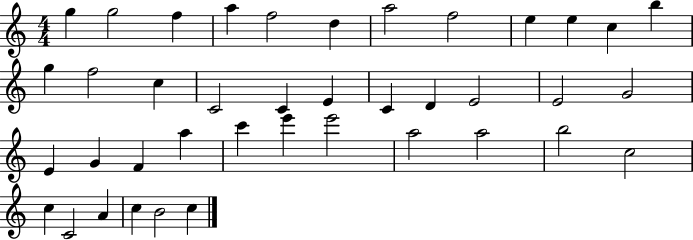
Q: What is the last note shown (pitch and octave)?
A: C5